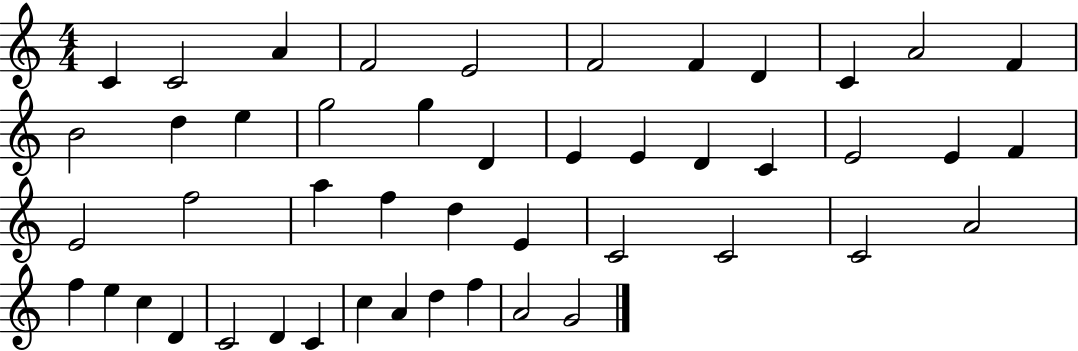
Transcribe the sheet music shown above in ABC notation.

X:1
T:
M:4/4
L:1/8
K:C
C2 C4 A2 | F4 E4 | F4 F2 D2 | C2 A4 F2 |
B4 d2 e2 | g4 g2 D2 | E2 E2 D2 C2 | E4 E2 F2 |
E4 f4 | a2 f2 d2 E2 | C4 C4 | C4 A4 |
f2 e2 c2 D2 | C4 D2 C2 | c2 A2 d2 f2 | A4 G4 |]